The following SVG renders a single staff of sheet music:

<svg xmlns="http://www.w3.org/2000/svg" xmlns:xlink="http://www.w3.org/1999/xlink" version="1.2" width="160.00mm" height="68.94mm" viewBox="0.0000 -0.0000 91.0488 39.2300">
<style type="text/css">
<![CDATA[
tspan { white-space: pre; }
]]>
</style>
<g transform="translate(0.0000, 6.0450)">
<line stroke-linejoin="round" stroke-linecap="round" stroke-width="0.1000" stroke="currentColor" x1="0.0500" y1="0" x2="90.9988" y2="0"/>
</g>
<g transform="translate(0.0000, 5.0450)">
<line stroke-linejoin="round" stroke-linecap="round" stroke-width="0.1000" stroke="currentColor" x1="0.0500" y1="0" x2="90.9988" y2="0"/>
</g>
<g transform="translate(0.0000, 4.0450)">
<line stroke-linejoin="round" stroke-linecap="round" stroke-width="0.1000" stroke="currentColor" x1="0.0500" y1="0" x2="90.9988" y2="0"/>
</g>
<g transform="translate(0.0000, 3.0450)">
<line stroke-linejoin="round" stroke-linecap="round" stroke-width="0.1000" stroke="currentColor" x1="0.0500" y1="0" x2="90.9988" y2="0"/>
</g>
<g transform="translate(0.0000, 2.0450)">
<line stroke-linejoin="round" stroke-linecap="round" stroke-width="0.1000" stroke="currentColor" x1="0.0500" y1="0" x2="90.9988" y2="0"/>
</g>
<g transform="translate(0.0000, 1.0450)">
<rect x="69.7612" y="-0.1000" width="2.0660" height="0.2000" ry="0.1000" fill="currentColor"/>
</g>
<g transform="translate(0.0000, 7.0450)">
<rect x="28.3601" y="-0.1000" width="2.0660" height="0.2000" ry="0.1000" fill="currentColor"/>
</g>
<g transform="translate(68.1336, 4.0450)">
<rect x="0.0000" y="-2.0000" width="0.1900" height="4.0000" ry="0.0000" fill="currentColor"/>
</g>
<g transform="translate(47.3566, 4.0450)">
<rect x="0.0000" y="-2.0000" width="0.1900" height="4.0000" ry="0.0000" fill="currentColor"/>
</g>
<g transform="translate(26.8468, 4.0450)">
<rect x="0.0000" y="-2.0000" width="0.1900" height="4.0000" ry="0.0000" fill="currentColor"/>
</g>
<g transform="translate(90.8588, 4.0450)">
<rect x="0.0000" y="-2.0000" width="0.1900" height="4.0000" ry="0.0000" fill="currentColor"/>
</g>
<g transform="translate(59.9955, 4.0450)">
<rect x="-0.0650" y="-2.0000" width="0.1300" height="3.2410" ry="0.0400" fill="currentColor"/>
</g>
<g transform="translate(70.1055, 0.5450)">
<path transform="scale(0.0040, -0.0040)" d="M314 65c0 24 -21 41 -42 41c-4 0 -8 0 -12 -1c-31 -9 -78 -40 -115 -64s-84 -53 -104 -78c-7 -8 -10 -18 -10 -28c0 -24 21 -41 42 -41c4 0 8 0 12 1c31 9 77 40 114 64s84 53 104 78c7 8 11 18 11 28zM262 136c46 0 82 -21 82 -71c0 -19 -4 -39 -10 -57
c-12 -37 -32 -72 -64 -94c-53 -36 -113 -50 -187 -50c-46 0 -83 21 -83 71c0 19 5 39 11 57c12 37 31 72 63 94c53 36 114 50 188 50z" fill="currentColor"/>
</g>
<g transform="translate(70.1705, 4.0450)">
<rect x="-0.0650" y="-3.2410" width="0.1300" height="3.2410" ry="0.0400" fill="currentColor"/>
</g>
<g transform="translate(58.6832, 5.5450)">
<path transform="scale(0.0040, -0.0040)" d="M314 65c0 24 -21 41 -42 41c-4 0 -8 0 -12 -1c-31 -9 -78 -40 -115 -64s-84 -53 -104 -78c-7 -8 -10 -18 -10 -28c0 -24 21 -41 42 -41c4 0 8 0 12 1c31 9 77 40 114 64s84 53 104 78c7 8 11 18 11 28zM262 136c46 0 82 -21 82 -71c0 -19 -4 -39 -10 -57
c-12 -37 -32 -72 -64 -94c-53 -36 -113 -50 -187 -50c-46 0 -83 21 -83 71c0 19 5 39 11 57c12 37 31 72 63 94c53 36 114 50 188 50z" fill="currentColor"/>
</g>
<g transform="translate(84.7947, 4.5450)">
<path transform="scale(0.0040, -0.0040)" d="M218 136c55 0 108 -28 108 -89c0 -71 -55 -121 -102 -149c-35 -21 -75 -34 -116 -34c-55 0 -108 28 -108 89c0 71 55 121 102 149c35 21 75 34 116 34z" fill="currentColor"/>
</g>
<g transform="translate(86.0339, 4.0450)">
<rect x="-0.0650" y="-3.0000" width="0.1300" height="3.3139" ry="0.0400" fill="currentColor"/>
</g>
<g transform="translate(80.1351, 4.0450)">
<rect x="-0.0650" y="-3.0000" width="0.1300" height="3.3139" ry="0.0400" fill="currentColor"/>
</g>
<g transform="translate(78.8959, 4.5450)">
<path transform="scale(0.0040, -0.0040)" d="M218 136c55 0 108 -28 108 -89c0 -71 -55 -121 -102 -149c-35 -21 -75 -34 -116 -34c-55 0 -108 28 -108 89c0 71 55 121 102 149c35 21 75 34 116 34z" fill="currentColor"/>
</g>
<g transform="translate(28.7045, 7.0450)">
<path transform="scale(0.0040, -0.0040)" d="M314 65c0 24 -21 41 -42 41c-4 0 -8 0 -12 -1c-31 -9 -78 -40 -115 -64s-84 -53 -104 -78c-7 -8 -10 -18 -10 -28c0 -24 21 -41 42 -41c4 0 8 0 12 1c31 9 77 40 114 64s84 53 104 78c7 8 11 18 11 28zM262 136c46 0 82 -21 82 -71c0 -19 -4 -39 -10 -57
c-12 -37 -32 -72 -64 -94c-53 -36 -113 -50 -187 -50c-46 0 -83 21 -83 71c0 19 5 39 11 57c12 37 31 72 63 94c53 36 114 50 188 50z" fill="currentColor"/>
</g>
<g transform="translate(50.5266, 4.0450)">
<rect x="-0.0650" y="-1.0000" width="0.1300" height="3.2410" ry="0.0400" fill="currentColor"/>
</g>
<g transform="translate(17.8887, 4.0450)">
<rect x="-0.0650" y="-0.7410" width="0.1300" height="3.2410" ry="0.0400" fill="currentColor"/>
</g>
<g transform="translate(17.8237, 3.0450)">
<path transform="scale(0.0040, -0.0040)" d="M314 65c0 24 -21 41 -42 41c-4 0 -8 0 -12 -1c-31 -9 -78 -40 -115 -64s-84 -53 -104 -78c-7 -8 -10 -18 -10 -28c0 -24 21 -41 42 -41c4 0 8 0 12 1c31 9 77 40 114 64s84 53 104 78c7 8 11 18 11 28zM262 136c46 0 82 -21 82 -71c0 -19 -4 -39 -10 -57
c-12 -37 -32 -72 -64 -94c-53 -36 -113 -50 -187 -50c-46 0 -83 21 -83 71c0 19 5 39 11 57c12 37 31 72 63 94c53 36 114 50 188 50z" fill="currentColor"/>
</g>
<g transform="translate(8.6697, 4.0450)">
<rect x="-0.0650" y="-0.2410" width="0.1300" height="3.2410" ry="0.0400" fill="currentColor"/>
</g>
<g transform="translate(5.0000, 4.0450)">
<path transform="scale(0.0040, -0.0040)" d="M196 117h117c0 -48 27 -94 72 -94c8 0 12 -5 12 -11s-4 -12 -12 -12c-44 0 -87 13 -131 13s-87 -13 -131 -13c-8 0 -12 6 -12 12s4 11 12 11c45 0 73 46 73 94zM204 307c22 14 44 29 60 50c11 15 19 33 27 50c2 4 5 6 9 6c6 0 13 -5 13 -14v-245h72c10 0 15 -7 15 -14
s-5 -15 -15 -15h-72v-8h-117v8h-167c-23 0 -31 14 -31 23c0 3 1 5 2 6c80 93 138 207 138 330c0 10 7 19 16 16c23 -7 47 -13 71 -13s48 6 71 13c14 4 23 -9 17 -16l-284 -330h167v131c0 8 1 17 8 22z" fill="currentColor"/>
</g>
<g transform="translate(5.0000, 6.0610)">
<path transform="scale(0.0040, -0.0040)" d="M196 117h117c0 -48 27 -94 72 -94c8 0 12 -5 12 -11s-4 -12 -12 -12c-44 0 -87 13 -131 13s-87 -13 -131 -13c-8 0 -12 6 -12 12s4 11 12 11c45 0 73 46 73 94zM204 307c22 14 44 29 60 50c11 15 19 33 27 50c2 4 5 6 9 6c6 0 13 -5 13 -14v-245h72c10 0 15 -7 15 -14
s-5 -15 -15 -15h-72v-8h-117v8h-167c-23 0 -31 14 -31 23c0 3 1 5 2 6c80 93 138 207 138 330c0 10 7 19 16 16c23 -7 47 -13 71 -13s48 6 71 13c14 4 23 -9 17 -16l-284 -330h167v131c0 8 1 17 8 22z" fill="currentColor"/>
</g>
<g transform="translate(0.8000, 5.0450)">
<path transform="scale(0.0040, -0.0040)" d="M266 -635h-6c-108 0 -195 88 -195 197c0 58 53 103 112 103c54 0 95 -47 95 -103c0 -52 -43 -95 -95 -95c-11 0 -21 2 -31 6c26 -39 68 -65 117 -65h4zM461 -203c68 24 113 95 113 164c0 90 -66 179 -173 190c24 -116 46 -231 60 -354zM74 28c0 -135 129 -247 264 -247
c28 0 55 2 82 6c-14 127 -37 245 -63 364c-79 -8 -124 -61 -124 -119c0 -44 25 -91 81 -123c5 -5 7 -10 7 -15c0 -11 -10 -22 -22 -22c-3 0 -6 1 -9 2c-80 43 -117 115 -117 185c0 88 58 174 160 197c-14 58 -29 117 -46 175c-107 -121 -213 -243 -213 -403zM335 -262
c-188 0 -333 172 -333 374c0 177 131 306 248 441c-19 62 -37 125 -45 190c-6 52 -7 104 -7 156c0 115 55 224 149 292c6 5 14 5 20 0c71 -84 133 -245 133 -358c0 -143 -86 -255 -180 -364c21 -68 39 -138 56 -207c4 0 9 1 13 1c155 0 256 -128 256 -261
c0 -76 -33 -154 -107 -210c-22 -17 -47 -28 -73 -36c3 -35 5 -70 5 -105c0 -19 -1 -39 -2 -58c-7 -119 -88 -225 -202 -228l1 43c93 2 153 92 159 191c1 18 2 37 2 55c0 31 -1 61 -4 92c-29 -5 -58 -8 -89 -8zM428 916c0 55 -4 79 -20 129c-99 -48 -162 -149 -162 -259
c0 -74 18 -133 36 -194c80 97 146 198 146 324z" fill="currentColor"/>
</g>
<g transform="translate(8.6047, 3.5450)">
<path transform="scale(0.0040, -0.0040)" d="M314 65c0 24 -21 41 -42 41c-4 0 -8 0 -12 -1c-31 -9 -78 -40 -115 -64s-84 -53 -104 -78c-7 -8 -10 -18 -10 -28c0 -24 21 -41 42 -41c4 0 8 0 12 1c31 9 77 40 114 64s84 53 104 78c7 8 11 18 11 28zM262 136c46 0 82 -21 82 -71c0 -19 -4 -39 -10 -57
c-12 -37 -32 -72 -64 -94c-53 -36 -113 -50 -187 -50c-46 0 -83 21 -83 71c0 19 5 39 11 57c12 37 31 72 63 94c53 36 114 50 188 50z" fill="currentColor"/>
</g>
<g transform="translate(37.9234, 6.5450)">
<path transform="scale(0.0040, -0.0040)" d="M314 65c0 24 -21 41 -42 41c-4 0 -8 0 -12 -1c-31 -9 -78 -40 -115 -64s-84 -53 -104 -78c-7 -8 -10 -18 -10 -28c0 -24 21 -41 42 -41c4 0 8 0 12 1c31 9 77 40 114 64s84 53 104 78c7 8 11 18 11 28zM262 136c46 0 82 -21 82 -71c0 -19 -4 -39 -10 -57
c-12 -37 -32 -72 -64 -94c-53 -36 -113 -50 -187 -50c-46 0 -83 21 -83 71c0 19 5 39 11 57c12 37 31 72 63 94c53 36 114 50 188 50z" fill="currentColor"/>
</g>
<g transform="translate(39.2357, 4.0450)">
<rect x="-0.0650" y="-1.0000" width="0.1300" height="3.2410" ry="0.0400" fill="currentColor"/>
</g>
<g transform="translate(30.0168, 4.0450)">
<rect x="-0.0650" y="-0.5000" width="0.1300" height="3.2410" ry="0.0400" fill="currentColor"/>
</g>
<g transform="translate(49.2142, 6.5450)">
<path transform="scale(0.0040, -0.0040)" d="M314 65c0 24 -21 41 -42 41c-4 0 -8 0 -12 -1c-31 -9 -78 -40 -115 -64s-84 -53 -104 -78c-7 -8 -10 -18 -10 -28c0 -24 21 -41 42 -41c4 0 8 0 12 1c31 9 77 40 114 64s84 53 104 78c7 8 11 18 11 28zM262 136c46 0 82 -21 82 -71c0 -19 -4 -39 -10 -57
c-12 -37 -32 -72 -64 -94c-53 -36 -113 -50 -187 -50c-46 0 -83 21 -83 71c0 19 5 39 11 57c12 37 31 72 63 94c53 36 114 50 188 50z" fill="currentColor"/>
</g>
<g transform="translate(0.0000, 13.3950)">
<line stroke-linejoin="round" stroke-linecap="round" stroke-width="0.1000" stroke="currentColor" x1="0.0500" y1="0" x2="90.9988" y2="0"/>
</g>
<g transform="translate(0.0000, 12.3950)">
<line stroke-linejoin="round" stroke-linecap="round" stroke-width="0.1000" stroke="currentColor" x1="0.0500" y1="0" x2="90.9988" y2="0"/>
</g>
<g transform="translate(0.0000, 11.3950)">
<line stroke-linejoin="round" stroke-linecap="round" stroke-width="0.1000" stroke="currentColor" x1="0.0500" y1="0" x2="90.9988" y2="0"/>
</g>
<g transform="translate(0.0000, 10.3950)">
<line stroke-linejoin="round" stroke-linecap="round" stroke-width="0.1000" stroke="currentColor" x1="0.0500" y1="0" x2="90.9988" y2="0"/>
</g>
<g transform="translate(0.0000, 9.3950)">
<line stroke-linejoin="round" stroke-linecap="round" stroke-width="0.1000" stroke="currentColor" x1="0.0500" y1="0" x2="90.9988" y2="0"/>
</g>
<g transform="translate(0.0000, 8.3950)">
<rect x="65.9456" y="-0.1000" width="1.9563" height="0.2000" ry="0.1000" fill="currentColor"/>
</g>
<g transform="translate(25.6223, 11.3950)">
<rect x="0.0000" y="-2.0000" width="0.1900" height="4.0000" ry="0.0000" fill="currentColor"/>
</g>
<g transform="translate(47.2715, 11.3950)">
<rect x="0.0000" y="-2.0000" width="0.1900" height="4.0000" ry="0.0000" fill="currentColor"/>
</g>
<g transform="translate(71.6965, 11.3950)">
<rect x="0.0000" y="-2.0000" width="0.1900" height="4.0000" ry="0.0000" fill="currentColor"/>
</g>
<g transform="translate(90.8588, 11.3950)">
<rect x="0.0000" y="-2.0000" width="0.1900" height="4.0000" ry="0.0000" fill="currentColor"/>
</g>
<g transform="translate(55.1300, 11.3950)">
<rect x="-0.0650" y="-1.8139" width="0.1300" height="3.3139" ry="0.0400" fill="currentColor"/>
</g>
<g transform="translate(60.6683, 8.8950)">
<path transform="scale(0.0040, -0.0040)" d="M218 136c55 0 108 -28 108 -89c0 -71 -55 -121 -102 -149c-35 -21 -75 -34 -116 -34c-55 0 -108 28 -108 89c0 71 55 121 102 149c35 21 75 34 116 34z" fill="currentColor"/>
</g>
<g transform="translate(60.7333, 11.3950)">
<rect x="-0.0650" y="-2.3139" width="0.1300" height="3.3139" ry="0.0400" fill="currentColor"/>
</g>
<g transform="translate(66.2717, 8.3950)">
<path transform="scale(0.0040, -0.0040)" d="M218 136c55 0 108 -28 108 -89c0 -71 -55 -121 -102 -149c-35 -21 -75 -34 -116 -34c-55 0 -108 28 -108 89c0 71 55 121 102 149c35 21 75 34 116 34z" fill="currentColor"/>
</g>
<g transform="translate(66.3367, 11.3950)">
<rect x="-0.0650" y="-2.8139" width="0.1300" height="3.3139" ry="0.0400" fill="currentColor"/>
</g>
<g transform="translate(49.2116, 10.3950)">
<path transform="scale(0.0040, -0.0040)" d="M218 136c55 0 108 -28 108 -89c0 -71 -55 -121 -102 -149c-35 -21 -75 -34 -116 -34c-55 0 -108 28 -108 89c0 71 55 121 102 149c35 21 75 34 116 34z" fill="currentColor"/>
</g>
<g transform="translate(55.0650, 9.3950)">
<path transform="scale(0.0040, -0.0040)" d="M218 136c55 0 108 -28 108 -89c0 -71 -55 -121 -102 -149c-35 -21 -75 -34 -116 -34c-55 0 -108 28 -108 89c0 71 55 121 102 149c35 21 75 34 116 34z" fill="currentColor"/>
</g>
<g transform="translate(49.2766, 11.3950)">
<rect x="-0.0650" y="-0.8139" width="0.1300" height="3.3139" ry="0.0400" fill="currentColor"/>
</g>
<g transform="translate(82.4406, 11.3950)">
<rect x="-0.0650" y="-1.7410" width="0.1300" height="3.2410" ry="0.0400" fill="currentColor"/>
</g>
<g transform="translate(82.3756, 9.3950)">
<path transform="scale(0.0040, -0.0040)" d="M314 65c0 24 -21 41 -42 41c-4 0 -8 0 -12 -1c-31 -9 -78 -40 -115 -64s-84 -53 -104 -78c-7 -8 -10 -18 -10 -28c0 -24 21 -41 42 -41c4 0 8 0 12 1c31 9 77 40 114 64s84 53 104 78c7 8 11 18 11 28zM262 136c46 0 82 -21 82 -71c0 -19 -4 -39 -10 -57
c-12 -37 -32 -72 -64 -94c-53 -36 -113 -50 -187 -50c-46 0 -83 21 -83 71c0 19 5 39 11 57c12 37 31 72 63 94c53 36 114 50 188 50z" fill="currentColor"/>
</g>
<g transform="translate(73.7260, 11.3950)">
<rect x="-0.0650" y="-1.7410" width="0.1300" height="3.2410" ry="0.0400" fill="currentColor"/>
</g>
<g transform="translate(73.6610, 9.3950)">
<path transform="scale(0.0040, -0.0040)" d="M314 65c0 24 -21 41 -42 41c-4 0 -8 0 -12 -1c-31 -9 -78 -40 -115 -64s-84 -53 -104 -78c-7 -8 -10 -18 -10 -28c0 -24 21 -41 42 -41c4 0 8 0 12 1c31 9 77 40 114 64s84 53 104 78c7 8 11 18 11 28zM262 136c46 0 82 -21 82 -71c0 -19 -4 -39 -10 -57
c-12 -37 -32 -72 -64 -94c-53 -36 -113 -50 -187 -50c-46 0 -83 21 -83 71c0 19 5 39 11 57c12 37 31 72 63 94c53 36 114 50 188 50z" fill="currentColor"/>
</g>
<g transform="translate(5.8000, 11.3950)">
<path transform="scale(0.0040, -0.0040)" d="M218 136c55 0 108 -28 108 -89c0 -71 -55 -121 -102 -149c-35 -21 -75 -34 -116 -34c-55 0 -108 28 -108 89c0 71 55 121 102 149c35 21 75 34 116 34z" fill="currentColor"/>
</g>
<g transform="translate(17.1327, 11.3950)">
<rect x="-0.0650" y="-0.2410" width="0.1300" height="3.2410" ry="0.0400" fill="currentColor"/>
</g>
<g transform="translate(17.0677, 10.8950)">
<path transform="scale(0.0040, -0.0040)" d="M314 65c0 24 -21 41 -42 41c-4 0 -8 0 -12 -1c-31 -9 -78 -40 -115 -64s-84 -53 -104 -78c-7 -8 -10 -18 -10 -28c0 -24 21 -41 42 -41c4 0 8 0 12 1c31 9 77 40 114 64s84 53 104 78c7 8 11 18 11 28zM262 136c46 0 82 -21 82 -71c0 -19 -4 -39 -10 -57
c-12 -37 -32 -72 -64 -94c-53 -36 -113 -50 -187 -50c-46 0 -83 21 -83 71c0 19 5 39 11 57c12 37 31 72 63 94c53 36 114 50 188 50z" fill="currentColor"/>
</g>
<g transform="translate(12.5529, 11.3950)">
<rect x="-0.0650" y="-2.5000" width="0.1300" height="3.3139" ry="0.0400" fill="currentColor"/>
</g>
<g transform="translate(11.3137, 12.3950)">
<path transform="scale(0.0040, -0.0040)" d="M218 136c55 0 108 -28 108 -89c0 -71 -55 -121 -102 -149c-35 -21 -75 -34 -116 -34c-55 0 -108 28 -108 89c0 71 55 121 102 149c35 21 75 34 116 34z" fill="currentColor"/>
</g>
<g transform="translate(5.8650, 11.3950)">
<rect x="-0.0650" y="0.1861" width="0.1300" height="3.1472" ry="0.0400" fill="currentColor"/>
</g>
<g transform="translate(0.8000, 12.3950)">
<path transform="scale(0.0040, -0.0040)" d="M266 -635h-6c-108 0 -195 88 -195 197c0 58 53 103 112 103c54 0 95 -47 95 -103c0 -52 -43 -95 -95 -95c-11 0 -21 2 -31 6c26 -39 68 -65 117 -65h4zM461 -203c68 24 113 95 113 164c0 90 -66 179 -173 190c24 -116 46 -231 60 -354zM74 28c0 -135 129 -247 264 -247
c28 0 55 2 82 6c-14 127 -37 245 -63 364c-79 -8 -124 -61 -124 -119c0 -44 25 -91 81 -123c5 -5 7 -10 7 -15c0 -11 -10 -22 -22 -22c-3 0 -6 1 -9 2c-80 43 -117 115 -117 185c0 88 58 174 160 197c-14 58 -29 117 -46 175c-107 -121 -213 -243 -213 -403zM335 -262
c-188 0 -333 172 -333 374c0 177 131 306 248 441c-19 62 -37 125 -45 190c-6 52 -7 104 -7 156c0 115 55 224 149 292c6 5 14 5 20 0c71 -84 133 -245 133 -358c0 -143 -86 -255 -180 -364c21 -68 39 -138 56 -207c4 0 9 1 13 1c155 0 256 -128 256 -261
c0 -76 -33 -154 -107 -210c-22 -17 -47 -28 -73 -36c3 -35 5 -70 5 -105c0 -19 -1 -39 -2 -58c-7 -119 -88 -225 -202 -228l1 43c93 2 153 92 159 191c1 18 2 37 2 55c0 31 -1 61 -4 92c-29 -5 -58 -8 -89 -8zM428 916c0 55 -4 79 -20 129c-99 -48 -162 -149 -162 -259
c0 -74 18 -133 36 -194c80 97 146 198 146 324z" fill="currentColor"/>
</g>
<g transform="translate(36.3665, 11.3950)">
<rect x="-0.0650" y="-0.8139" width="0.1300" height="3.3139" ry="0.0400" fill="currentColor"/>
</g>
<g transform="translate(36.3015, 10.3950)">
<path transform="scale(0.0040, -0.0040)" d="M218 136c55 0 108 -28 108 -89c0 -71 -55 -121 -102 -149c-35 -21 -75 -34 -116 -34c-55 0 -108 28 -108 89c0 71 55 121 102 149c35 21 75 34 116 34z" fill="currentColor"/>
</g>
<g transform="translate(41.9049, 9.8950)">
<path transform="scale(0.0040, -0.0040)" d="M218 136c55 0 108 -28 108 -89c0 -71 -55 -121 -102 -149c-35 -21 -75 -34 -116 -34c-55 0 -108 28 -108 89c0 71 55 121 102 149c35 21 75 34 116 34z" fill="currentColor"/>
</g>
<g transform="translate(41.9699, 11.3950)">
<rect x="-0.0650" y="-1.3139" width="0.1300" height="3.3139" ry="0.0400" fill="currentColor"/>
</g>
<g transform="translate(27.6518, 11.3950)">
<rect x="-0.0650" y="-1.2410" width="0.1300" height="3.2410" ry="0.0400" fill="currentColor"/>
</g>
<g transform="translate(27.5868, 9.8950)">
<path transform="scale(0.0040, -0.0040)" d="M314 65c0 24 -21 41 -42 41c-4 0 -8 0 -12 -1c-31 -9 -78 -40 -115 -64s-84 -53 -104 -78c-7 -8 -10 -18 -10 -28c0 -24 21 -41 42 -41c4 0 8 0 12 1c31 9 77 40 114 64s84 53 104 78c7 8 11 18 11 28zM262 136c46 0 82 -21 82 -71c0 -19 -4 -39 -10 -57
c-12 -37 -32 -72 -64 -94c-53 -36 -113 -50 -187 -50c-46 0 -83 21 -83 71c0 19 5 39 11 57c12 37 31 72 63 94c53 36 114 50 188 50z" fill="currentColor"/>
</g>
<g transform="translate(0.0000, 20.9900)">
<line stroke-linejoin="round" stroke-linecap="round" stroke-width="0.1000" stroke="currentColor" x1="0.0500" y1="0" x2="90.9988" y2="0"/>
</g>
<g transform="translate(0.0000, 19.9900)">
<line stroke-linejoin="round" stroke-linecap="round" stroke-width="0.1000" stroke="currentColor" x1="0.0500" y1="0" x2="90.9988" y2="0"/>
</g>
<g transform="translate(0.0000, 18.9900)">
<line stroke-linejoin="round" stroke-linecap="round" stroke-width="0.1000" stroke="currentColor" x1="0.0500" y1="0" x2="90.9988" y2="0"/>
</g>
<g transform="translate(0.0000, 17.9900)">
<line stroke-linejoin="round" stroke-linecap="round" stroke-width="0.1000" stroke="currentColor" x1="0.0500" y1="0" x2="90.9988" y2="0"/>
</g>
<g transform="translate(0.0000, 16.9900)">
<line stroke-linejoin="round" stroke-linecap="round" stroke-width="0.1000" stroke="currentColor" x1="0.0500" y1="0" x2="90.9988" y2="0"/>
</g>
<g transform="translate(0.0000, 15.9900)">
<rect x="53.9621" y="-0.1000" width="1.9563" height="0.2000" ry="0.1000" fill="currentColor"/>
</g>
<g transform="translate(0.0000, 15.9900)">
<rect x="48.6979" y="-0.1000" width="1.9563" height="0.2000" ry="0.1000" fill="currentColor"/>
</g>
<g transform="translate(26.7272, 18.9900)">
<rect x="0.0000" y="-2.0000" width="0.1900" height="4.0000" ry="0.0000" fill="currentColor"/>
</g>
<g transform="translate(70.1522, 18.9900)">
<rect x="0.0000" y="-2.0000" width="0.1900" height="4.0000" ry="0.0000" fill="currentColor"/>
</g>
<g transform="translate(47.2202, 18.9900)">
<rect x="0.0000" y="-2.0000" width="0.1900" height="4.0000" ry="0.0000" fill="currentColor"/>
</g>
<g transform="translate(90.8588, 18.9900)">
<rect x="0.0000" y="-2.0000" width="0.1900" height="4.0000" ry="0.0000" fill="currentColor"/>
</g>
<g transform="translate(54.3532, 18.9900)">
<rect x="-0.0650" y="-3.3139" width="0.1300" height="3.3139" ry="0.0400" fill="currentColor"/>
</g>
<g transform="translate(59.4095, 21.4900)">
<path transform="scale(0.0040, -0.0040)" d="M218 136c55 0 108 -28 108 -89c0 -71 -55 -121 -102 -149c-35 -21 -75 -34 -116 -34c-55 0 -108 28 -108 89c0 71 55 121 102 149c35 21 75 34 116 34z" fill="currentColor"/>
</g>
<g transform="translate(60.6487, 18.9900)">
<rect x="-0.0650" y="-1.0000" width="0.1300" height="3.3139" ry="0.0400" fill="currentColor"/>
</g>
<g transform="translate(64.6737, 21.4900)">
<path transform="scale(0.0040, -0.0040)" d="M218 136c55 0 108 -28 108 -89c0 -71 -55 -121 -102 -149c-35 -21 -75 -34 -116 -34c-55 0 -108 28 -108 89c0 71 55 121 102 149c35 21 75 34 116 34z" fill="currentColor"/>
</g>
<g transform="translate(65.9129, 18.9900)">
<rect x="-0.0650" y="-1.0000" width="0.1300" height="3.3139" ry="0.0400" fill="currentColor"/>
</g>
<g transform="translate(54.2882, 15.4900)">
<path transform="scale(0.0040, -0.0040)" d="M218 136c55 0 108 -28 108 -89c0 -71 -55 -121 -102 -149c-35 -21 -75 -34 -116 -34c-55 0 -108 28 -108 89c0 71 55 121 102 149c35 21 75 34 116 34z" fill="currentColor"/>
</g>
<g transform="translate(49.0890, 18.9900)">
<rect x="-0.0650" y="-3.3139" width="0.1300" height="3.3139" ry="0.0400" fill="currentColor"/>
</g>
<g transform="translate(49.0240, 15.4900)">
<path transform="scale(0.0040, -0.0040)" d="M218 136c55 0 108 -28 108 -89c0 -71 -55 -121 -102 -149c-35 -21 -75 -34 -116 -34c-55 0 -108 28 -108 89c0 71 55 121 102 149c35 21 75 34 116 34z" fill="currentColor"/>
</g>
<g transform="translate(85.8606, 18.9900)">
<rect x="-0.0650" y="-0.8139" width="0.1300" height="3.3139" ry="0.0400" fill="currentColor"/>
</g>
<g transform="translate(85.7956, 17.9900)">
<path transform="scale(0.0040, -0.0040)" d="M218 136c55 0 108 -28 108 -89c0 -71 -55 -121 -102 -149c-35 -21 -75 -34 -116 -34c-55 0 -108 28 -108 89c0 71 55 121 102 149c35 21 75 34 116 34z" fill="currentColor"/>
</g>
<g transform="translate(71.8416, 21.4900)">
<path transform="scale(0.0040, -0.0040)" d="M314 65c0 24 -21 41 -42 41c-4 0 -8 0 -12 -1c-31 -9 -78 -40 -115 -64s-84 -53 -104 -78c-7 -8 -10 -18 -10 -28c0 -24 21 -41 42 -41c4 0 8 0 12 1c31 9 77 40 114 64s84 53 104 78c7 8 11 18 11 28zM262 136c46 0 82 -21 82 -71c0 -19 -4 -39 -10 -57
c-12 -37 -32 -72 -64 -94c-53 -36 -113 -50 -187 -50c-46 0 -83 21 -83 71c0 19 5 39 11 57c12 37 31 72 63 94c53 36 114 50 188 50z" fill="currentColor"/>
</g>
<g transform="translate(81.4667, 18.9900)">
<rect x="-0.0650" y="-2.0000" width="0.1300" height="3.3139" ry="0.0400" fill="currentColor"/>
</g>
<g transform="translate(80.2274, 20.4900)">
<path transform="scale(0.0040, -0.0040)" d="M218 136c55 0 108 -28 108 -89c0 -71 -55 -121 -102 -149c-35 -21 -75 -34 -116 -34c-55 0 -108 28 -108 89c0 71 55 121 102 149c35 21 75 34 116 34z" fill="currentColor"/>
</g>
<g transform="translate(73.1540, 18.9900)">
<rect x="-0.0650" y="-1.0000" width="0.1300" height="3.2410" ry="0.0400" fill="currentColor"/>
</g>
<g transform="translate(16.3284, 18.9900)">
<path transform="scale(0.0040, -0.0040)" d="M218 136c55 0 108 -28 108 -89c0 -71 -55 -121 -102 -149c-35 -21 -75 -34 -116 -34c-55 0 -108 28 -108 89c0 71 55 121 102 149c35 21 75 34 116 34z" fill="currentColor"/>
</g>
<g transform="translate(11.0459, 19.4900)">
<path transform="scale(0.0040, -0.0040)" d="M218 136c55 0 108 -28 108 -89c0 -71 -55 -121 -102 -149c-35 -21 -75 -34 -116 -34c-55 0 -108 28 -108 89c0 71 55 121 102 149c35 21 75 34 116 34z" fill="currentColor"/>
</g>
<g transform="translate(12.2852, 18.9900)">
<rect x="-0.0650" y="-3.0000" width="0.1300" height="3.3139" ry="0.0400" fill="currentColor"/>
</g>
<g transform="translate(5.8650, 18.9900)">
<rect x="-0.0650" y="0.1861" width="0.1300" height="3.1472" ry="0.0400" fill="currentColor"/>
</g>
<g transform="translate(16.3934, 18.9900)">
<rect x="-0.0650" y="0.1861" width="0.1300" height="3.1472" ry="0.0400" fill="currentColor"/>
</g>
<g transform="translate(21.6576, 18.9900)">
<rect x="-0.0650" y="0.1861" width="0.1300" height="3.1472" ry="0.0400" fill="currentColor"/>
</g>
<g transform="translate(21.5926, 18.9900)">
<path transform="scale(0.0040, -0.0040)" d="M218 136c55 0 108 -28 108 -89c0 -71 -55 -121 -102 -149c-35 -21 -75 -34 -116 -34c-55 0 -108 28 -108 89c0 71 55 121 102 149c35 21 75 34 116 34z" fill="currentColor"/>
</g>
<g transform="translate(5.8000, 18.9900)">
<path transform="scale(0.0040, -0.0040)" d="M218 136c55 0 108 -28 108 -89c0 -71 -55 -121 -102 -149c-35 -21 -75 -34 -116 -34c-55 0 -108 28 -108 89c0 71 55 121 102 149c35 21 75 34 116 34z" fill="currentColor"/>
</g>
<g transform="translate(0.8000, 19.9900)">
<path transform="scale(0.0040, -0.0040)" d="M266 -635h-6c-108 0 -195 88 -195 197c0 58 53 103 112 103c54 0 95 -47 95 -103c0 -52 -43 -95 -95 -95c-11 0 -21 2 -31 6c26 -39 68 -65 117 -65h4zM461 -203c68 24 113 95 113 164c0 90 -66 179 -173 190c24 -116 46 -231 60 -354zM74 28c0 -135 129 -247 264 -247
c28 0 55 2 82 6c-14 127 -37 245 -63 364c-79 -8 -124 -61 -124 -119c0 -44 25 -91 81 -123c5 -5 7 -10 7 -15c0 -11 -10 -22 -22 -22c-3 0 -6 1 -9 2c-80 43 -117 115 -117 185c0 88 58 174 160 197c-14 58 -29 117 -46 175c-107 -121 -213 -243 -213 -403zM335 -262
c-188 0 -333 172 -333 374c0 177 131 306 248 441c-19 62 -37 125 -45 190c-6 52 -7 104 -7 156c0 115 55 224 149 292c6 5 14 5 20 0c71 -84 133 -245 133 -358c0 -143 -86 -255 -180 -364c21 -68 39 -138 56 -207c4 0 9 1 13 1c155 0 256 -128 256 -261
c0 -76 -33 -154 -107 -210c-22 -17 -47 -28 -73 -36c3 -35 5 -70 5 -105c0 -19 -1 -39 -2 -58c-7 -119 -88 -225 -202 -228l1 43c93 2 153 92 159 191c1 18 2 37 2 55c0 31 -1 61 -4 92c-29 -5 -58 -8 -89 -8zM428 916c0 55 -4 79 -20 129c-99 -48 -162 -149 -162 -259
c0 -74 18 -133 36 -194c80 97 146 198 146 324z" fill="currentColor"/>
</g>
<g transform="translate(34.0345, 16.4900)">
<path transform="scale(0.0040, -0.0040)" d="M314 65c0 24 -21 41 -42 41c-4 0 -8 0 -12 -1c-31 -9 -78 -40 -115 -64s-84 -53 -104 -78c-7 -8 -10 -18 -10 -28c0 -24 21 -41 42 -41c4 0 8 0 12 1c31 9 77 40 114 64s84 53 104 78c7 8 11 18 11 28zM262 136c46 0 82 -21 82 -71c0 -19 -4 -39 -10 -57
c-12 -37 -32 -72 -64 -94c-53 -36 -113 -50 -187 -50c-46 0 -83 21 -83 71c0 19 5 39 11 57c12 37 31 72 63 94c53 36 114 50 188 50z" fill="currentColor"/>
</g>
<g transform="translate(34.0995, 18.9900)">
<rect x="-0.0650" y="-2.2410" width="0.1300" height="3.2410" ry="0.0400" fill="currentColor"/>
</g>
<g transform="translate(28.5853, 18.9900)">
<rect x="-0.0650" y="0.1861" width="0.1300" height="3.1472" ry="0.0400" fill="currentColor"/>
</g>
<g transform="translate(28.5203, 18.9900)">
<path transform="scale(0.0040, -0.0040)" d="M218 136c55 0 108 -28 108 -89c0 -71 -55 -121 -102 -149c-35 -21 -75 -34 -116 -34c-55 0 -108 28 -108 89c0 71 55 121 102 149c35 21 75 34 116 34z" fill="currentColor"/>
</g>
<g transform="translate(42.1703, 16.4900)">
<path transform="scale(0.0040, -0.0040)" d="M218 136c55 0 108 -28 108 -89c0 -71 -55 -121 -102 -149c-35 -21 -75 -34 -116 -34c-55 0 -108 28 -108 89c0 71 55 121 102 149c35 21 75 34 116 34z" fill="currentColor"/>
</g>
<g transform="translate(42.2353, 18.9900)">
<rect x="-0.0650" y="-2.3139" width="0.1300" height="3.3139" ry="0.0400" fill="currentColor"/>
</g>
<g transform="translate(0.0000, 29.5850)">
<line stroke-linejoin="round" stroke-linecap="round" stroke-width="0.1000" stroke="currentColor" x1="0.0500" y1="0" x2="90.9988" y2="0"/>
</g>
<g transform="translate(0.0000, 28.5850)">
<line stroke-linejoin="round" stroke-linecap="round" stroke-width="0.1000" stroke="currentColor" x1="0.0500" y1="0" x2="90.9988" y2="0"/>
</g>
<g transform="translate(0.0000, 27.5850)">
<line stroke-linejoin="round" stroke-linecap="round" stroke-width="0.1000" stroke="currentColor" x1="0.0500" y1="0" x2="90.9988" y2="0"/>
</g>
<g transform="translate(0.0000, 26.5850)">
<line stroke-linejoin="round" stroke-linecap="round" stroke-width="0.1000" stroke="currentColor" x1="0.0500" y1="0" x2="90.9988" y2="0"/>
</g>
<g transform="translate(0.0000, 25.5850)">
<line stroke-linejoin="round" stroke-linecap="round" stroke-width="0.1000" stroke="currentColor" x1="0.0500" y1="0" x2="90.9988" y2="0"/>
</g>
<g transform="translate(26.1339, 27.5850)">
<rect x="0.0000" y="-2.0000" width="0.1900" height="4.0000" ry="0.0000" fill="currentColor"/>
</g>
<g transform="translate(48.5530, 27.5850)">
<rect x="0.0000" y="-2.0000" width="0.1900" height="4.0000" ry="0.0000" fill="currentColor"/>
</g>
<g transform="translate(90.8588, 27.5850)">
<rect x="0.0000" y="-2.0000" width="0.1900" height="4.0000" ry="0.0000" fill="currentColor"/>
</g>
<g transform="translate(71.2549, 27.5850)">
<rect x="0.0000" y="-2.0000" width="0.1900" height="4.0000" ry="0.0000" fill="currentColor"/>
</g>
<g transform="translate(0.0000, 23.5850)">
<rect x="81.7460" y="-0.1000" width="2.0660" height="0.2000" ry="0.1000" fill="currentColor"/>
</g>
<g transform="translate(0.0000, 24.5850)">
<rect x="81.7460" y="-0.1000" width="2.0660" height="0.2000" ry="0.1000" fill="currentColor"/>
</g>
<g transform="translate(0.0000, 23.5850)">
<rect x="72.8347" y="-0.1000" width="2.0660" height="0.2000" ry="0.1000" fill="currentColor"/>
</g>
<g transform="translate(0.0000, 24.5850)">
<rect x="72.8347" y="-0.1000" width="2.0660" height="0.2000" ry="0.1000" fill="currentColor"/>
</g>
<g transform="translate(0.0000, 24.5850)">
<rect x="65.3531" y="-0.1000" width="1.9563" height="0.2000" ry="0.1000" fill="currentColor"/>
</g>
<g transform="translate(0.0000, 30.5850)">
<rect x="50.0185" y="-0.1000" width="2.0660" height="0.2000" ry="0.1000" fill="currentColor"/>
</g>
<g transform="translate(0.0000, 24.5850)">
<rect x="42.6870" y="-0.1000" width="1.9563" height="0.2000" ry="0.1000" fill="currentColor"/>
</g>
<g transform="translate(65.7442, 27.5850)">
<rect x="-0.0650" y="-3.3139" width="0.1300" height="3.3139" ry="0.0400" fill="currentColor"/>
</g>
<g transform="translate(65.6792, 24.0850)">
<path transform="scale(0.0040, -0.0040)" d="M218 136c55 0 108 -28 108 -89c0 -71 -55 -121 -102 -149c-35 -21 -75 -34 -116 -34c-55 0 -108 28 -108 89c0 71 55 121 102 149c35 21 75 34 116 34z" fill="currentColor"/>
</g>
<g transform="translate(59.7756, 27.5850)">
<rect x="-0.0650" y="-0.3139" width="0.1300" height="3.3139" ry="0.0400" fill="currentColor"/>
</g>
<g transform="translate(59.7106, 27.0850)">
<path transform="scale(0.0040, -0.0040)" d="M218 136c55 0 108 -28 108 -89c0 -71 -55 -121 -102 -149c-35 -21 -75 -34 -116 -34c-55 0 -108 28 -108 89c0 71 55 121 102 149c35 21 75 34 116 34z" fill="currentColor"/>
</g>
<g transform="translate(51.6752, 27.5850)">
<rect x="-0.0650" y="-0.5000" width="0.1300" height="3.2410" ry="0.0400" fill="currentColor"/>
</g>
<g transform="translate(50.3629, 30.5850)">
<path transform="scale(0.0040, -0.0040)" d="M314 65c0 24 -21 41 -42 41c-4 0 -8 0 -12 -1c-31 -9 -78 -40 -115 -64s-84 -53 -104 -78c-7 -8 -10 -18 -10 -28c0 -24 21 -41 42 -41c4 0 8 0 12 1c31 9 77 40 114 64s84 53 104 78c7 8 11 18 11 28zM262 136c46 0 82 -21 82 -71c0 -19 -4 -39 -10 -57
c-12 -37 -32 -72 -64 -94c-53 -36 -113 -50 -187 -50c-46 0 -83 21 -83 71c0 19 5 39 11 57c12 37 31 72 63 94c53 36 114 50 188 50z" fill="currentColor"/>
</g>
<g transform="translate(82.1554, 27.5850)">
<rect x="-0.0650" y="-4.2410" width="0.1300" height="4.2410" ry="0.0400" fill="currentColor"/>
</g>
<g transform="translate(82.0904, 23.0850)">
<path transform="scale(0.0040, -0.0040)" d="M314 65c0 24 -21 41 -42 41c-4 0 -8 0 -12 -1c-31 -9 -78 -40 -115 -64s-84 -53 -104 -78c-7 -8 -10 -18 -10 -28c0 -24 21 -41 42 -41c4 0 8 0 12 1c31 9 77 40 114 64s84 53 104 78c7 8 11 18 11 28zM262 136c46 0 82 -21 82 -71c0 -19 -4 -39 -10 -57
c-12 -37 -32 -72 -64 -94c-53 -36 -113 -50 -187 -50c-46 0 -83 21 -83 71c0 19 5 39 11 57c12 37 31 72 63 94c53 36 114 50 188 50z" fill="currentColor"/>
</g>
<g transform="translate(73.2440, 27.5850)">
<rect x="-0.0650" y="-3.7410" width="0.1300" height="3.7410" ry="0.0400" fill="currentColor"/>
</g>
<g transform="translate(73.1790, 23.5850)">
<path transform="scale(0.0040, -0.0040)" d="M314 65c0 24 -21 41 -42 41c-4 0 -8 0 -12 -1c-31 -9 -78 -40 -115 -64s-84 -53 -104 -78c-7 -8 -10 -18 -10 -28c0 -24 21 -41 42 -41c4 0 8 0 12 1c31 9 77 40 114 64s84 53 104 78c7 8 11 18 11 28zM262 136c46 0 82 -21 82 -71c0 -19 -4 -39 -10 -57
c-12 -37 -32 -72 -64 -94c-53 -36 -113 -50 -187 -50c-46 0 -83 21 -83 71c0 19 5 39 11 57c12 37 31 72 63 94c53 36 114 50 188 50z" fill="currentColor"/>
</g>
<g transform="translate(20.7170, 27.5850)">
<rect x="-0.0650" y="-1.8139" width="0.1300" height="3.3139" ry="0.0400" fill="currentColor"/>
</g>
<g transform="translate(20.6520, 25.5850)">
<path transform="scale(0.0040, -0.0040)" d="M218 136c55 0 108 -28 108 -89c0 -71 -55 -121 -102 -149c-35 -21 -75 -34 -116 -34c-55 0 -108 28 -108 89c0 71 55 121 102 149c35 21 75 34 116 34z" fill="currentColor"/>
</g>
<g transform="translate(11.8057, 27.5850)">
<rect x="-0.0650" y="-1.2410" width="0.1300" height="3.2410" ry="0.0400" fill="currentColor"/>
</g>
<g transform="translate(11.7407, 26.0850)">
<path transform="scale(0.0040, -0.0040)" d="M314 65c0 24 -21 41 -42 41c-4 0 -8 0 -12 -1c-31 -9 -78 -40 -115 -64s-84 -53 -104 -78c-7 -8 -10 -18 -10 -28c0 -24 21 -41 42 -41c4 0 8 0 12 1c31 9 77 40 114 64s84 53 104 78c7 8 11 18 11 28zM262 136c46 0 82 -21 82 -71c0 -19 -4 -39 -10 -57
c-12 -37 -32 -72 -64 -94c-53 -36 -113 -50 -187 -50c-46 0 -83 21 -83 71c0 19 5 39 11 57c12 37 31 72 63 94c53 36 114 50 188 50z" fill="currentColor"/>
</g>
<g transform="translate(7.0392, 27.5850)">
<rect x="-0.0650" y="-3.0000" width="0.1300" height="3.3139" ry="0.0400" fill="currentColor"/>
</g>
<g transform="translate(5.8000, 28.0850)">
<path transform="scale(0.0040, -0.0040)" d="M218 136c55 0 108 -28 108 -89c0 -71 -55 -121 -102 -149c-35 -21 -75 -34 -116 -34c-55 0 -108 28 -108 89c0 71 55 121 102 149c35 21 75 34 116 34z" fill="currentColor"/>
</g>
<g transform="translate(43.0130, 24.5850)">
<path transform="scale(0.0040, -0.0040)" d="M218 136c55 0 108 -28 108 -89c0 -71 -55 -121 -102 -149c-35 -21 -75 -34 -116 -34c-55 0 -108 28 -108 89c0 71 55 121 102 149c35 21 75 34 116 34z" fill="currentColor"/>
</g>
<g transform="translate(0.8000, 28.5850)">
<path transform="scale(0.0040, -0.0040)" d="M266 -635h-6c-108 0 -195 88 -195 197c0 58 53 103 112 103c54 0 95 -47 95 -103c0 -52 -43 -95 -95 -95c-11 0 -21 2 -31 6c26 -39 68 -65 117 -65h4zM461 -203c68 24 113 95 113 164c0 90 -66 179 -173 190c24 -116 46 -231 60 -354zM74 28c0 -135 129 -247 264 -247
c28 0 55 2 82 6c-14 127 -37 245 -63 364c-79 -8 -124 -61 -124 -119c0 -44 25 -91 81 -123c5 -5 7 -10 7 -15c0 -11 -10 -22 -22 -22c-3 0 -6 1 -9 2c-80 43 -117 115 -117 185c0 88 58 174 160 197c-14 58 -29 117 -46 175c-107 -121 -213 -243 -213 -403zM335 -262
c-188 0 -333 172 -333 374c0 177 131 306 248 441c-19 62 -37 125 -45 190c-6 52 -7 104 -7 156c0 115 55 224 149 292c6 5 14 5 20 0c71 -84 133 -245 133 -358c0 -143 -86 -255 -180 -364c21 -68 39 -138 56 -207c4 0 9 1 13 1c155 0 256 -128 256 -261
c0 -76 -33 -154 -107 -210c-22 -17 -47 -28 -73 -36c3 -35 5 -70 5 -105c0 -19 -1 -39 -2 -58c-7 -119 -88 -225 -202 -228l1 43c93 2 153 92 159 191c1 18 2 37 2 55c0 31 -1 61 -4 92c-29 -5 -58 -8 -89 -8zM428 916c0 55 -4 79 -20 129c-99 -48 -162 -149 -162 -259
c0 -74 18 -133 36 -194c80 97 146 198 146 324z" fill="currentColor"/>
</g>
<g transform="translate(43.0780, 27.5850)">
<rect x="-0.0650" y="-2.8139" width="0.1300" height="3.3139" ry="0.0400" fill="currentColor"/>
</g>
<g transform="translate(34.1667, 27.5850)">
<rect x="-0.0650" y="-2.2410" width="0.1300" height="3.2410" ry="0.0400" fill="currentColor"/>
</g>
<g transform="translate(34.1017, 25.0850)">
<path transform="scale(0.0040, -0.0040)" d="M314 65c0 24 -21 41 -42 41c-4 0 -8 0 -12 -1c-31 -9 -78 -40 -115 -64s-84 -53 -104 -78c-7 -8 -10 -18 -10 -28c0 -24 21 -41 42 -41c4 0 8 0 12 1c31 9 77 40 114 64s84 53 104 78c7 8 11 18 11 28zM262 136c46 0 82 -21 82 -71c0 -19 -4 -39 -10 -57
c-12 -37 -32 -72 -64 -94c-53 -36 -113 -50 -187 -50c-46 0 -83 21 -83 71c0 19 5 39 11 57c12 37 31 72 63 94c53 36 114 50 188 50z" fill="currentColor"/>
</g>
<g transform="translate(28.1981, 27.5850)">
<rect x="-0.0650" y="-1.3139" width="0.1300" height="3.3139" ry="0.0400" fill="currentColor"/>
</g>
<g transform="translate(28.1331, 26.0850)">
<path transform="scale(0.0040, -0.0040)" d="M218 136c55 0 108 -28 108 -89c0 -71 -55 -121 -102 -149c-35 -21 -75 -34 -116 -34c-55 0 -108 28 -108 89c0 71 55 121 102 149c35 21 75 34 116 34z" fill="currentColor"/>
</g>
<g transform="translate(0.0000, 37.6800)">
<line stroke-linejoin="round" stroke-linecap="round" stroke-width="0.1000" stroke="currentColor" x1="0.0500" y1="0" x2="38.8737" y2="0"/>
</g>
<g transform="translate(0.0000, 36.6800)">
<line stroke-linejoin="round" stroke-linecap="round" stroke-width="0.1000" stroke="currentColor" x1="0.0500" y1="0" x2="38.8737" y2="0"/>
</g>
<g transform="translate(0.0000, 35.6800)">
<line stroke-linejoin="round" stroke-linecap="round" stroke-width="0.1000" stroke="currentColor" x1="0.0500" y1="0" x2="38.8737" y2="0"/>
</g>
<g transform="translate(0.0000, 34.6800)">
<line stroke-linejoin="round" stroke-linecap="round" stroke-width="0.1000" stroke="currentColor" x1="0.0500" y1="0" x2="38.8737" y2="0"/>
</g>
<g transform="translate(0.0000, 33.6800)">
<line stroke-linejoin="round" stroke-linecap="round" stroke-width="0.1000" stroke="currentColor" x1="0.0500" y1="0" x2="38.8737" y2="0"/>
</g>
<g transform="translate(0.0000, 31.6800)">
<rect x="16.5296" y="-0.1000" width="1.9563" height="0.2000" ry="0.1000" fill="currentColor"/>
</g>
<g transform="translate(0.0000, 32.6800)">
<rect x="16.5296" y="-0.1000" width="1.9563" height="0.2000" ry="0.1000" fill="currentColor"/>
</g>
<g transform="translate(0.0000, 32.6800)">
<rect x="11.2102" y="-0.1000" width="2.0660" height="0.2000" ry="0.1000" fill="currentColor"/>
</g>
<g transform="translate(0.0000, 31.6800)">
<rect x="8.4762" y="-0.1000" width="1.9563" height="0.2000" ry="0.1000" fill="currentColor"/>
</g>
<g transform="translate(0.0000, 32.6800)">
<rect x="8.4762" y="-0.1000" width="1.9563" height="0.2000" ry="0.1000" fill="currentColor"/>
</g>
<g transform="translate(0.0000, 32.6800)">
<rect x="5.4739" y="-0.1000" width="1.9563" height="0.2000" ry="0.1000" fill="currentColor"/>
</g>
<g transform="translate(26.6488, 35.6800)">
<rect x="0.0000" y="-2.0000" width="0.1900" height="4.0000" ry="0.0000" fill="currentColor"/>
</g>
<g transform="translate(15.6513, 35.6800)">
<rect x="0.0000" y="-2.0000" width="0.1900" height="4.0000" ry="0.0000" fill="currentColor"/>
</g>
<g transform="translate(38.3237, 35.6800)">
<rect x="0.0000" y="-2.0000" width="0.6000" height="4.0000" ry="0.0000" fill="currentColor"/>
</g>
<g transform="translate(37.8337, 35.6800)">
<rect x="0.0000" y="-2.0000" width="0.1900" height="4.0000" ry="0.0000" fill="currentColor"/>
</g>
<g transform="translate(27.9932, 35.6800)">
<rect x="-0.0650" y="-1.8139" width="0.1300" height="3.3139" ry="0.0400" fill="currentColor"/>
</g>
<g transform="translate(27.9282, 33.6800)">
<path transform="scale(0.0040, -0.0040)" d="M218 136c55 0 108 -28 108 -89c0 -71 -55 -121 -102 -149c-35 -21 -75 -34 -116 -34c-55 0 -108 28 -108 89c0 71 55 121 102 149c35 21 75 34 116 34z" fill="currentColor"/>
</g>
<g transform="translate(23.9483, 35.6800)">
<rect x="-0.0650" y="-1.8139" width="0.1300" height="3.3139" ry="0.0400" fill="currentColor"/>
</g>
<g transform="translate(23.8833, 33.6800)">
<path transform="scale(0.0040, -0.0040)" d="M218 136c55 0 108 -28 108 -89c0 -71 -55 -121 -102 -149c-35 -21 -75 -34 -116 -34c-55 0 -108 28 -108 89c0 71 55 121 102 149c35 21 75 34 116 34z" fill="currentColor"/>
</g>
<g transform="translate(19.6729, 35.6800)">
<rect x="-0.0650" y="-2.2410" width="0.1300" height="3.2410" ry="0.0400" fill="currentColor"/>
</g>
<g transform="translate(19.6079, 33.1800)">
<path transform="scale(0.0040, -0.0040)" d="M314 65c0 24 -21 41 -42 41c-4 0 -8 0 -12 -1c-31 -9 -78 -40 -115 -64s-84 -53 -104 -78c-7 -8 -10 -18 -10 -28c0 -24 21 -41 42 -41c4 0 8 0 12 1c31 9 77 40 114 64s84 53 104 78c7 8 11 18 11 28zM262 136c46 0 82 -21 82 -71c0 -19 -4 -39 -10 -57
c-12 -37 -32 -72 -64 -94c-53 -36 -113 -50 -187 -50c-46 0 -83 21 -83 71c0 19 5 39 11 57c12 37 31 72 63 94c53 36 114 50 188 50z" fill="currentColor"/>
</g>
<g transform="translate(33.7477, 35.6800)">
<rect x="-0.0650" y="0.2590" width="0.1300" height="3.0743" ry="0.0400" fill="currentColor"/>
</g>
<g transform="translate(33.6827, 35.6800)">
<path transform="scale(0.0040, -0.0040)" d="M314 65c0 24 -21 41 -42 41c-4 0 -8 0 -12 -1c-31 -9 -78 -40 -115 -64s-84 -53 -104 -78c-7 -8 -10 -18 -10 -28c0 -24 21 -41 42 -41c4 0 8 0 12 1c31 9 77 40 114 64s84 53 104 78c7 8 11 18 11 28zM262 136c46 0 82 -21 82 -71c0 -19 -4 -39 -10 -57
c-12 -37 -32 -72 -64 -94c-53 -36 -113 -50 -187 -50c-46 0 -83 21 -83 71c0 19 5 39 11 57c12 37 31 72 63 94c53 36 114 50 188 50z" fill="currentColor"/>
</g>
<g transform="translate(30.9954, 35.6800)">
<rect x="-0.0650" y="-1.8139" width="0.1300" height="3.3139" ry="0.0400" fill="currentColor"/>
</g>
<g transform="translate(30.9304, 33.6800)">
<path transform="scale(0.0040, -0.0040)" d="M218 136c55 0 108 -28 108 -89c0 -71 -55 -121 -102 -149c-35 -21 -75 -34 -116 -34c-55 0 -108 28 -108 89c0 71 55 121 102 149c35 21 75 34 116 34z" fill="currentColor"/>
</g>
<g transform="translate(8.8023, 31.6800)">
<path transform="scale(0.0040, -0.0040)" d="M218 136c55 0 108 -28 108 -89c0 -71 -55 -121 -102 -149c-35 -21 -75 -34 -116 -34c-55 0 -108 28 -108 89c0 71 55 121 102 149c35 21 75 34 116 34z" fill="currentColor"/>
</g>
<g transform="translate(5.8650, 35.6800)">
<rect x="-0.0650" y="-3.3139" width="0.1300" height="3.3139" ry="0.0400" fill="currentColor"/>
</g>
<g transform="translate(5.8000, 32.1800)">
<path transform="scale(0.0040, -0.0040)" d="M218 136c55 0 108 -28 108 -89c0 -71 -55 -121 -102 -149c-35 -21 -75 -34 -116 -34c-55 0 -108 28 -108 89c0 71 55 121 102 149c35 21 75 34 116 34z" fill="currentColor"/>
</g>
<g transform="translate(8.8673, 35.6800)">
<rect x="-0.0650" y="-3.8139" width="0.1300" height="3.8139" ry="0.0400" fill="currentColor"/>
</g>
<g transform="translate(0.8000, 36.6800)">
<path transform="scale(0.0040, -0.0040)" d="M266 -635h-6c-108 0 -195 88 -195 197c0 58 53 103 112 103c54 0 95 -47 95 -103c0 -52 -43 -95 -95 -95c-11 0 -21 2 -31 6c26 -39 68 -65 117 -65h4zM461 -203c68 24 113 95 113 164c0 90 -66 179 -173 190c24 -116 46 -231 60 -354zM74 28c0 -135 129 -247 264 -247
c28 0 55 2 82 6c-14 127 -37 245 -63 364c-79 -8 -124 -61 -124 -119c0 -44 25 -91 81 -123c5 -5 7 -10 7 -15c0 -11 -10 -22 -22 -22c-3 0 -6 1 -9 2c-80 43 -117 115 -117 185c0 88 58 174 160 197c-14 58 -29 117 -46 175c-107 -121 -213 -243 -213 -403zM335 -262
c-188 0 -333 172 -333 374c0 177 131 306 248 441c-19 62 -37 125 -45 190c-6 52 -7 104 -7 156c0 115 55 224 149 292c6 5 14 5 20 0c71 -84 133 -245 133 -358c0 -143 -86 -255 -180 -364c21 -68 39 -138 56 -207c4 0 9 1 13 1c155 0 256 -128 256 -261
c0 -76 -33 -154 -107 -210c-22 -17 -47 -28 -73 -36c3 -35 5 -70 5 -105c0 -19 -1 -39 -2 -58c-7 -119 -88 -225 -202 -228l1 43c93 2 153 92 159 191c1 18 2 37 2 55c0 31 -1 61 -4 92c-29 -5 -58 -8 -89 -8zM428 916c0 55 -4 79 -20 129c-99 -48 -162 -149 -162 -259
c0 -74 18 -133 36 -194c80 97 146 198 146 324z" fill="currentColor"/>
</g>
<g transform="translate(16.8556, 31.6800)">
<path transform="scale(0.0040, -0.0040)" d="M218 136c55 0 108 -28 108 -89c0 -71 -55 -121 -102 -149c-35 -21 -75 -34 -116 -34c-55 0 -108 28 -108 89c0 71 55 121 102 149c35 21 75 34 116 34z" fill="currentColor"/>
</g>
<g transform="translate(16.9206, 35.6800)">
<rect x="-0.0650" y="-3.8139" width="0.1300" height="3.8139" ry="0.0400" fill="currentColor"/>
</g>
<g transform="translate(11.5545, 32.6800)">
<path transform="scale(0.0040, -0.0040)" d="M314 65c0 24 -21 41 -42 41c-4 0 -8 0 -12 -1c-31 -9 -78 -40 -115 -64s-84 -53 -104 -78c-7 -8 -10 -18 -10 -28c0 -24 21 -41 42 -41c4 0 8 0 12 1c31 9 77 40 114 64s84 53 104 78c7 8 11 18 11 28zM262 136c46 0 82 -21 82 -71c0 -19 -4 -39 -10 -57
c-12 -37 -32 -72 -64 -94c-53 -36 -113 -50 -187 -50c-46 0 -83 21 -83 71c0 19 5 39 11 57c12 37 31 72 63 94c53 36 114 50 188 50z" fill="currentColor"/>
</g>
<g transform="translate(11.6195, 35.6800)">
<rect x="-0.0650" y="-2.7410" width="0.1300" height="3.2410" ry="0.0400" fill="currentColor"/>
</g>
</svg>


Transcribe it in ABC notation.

X:1
T:
M:4/4
L:1/8
K:C
c4 d4 | C4 D4 | D4 F4 | b4 A2 A2 |
B2 G2 c4 | e4 d2 e2 | d2 f2 g2 a2 | f4 f4 |
B2 A2 B2 B2 | B2 g4 g2 | b2 b2 D2 D2 | D4 F2 d2 |
A2 e4 f2 | e2 g4 a2 | C4 c2 b2 | c'4 d'4 |
b2 c'2 a4 | c'2 g4 f2 | f2 f2 B4 |]